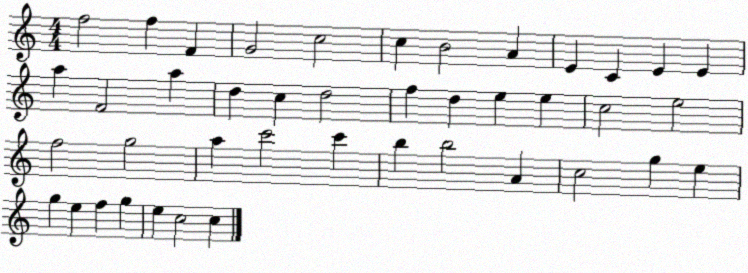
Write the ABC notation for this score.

X:1
T:
M:4/4
L:1/8
K:C
f4 f2 F2 | G4 c4 | c2 B4 A2 | E2 C2 E2 E2 |
a2 F4 a2 | d2 c2 d4 | f2 d2 e2 e2 | c4 e4 |
f4 g4 | a2 c'4 c'2 | b2 b4 A2 | c4 g2 e2 |
g2 e2 f2 g2 | e2 c4 c2 |]